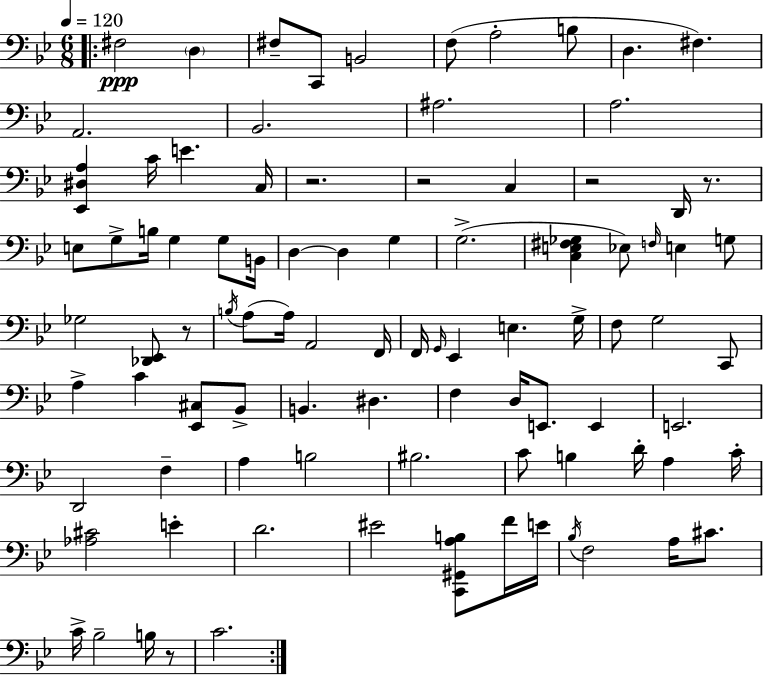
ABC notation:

X:1
T:
M:6/8
L:1/8
Q:1/4=120
K:Bb clef=bass
|: !ppp!^F,4 D,2 | !tenuto!^F, C,, =B,,4 | (F, .A,4 =B, | D,3 ^F,3) |
A,,6 | B,,6 | ^A,6 | A,6 |
[E,,^D,A,]2 C/2 =E3 C,/2 | z6 | z4 C,2 | z4 D,,/2 z3/2 |
=E, !accent!G, =B,/2 G,2 G, =B,,/2 | D,2- D,2 G,2 | (!accent!G,6 | [C,=E,^F,_G,]2 _E,) {=F,/2} =E,2 =G, |
_G,4 [_D,,E,,] z | {/=B,/2} (A, A,/2) A,,4 F,,/2 | F,,/2 {G,,/2} E,,2 =E,3 !accent!G,/2 | F, G,4 C,, |
!accent!A,2 C2 [E,,^C,] !accent!B,, | =B,,3 ^D,3 | F,2 D,/2 =E,,3/2 =E,,2 | =E,,6 |
D,,4 !tenuto!F,2 | A,2 =B,4 | ^B,6 | C =B,2 .D/2 A,2 .C/2 |
[_A,^C]4 .=E2 | D6 | ^E4 [C,,^G,,A,=B,] F/2 =E/2 | {/B,/2} F,4 A,/2 ^C3/2 |
!accent!C/2 !tenuto!B,4 =B,/2 z | C6 :|